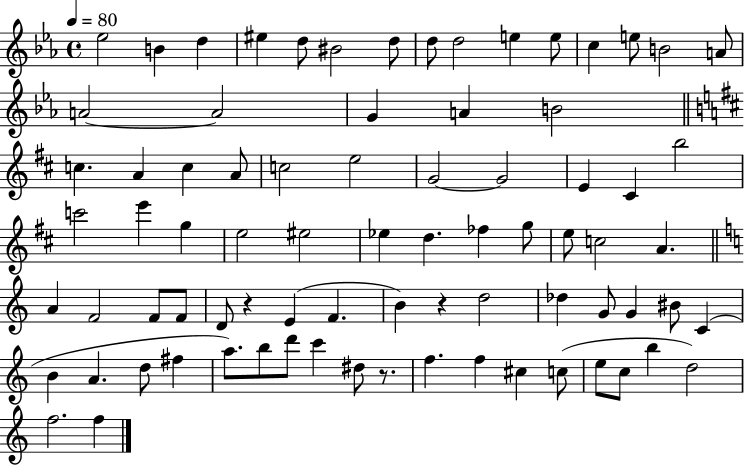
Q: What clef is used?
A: treble